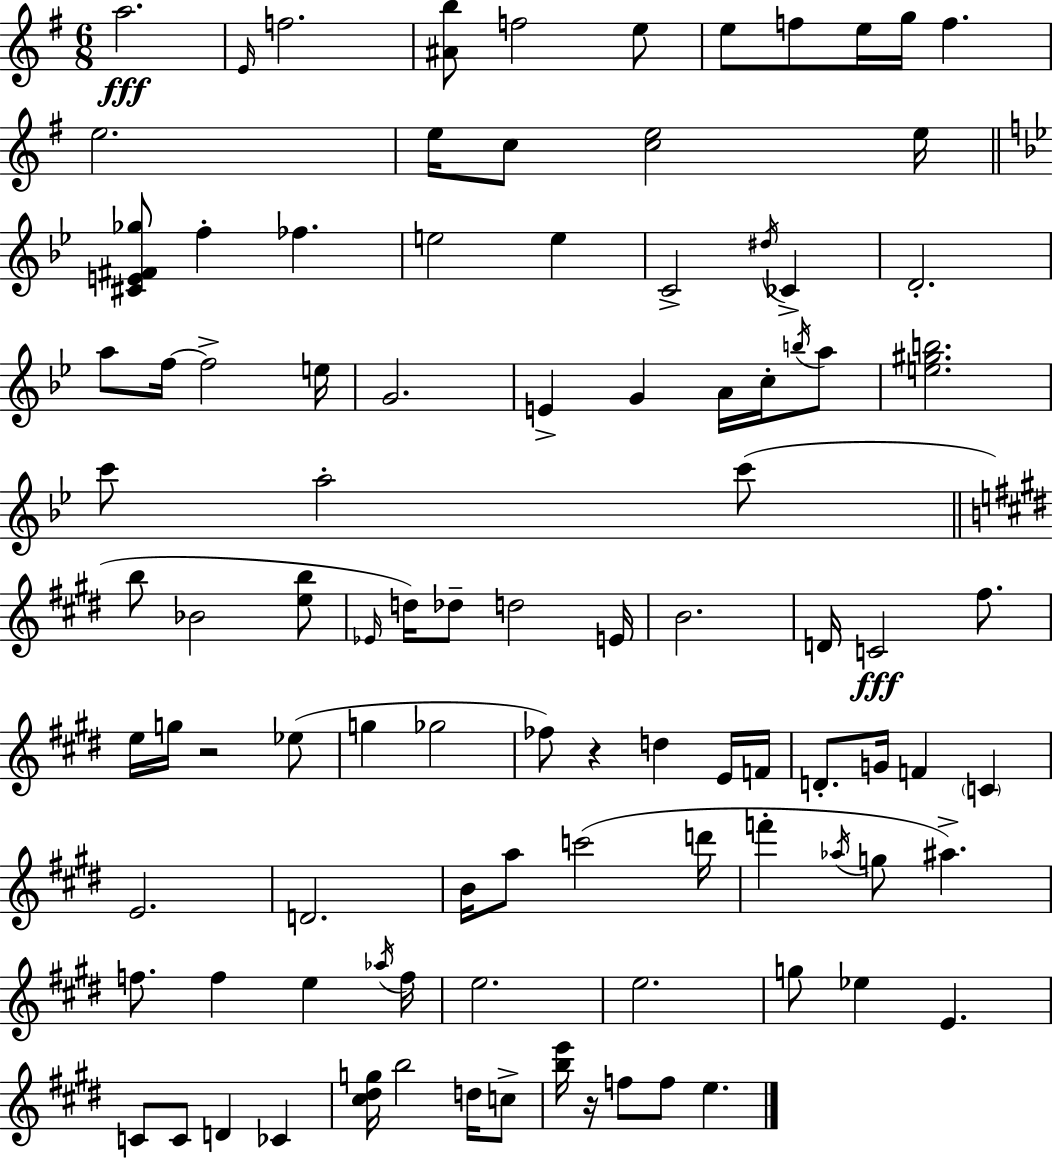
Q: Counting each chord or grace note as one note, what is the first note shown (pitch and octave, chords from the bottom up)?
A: A5